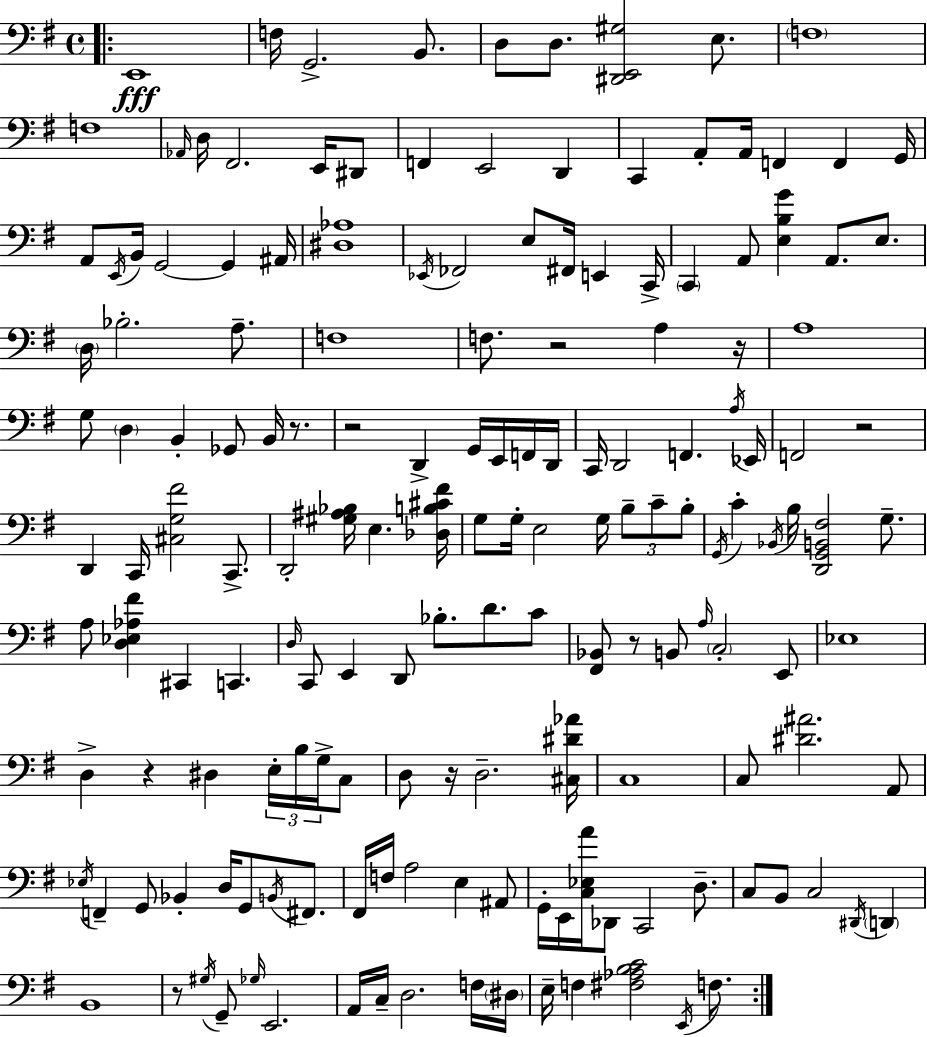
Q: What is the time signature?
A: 4/4